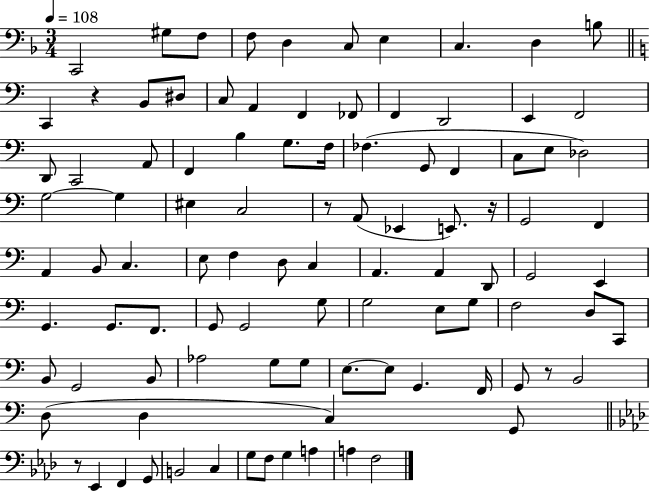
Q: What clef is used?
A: bass